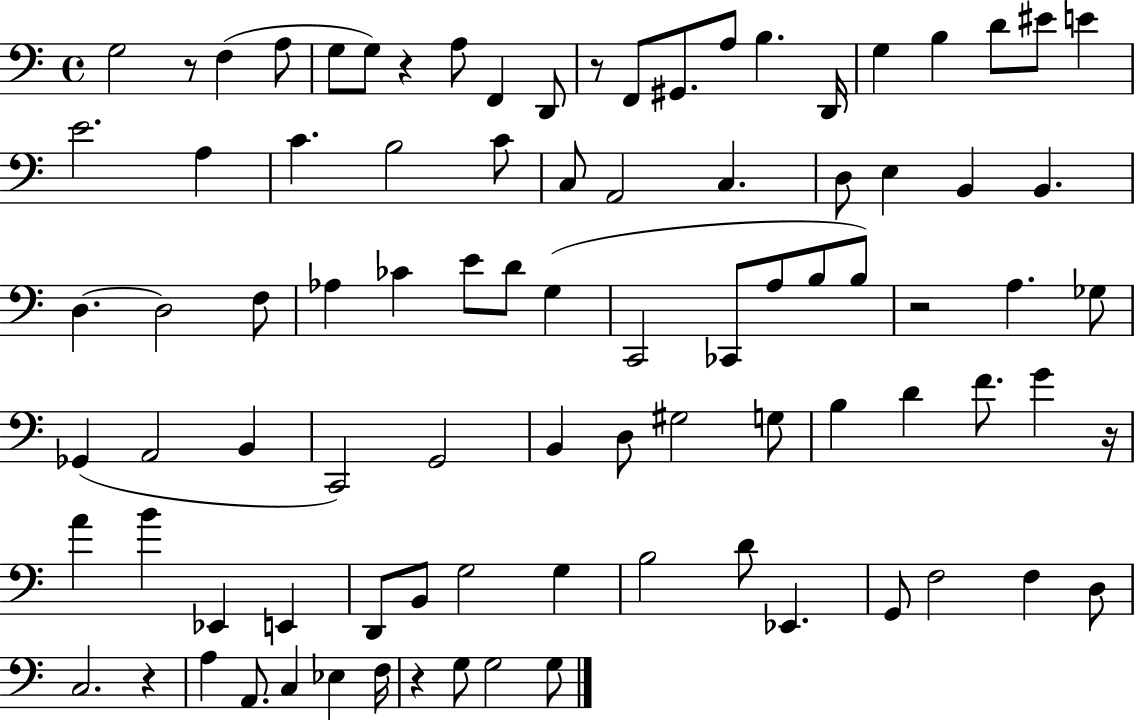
G3/h R/e F3/q A3/e G3/e G3/e R/q A3/e F2/q D2/e R/e F2/e G#2/e. A3/e B3/q. D2/s G3/q B3/q D4/e E#4/e E4/q E4/h. A3/q C4/q. B3/h C4/e C3/e A2/h C3/q. D3/e E3/q B2/q B2/q. D3/q. D3/h F3/e Ab3/q Cb4/q E4/e D4/e G3/q C2/h Cb2/e A3/e B3/e B3/e R/h A3/q. Gb3/e Gb2/q A2/h B2/q C2/h G2/h B2/q D3/e G#3/h G3/e B3/q D4/q F4/e. G4/q R/s A4/q B4/q Eb2/q E2/q D2/e B2/e G3/h G3/q B3/h D4/e Eb2/q. G2/e F3/h F3/q D3/e C3/h. R/q A3/q A2/e. C3/q Eb3/q F3/s R/q G3/e G3/h G3/e